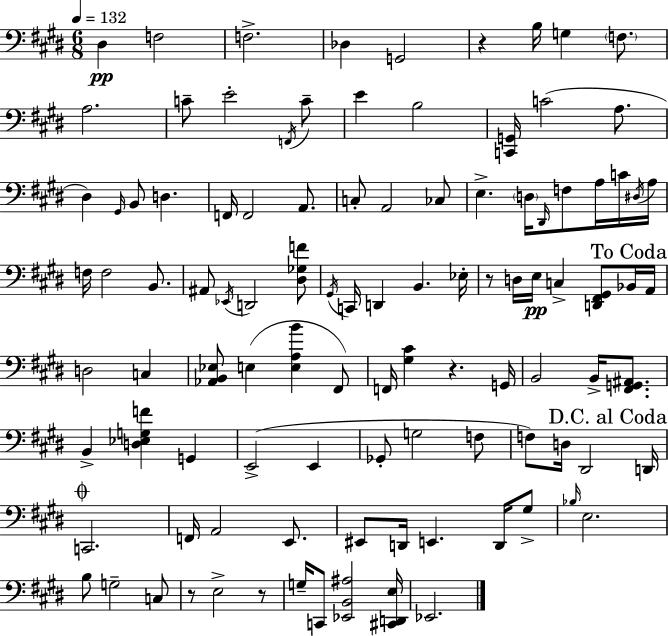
X:1
T:
M:6/8
L:1/8
Q:1/4=132
K:E clef=bass
!pp!D,2 =F,4 | !accent!=F,6 | _D,2 =G,,4 | z2 B,/2 =G,2 =F,3/2 |
A,6 | !tenuto!=C .E4 {/=F,,/2} !tenuto!=C | E2 B,4 | [=C,,=G,,]/2 (=C4 A,3/2 |
D,2) {G,,/2} B,, =D,3 | =F,,/2 =F,,4 A,,3/2 | .=C, A,,4 _C, | !accent!E,3 =D,/2 {^D,,/2} =F, A,/2 =C/2 {/^D,/2} A,/2 |
=F,/2 =F,4 B,,3/2 | ^A,, {/_E,,/2} =D,,4 [^D,_G,=F] | {/G,,/2} =C,,/2 =D,,2 B,,3 ._E,/2 | z =D,/2 !pp!E,/2 !accent!=C,2 [=D,,F,,G,,] _B,,/2 A,,/2 "^To Coda"|
=D,4 =C,2 | [_A,,B,,_E,] (=E,2 [=E,=A,B]2 F,,) | =F,,/2 [G,C]2 z3 =G,,/2 | B,,4 !accent!B,,/2 [F,,=G,,^A,,]3/2 |
!accent!B,,2 [=D,_E,=G,=F]2 =G,,2 | (!accent!E,,4 E,,2 | ._G,, =G,4 =F, | =F,) =D,/2 ^D,,4 =D,,/2 "^D.C. al Coda"|
!coda!=C,,6 | =F,,/2 A,,4 E,,3/2 | ^E,, =D,,/2 =E,,3 =D,,/2 !accent!G, | {_B,/2} E,6 |
B, !tenuto!=G,4 =C, | z !accent!E,4 z | !tenuto!=G,/2 =C,, [_E,,B,,^A,]4 [^C,,=D,,=E,]/2 | _E,,6 |]